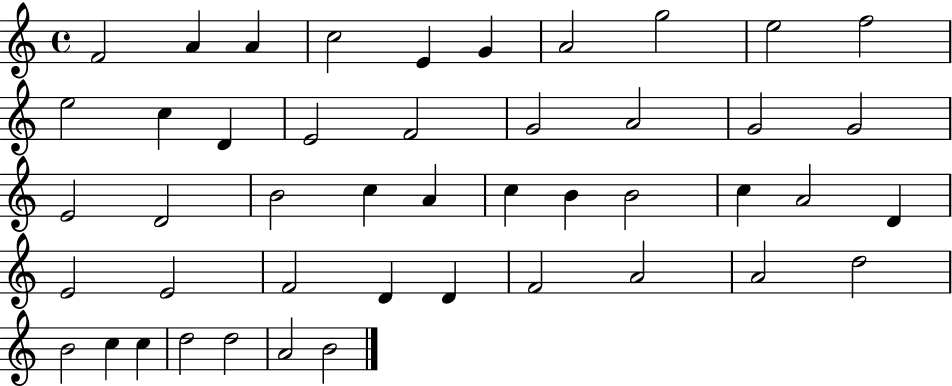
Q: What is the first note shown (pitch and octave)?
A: F4